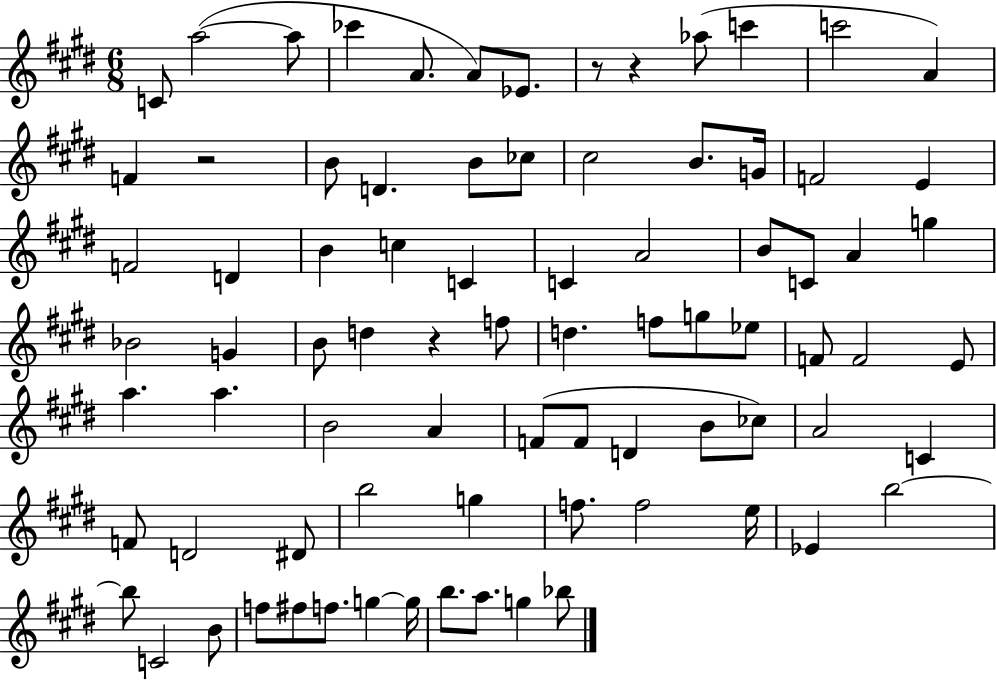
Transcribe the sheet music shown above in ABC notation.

X:1
T:
M:6/8
L:1/8
K:E
=C (a4- a | _c'2 A3/2 A) _E3/2 | z z2 (_a =c'2 | =c'4 A2) |
=F2 z4 | B =D3 B _c | c4 B3/2 =G/2 | =F4 E2 |
=F4 =D2 | B2 =c2 =C2 | =C2 A4 | B =C A2 =g2 |
_B4 =G2 | B =d2 z2 =f | =d3 =f =g _e | =F =F4 E |
a3 a3 | B4 A2 | (=F =F =D2 B _c) | A4 =C2 |
=F =D4 ^D | b4 =g2 | =f3/2 =f4 e/2 | _E2 b4- |
b =C4 B | =f ^f =f3/2 =g2- =g/2 | b3/2 a3/2 =g2 _b |]